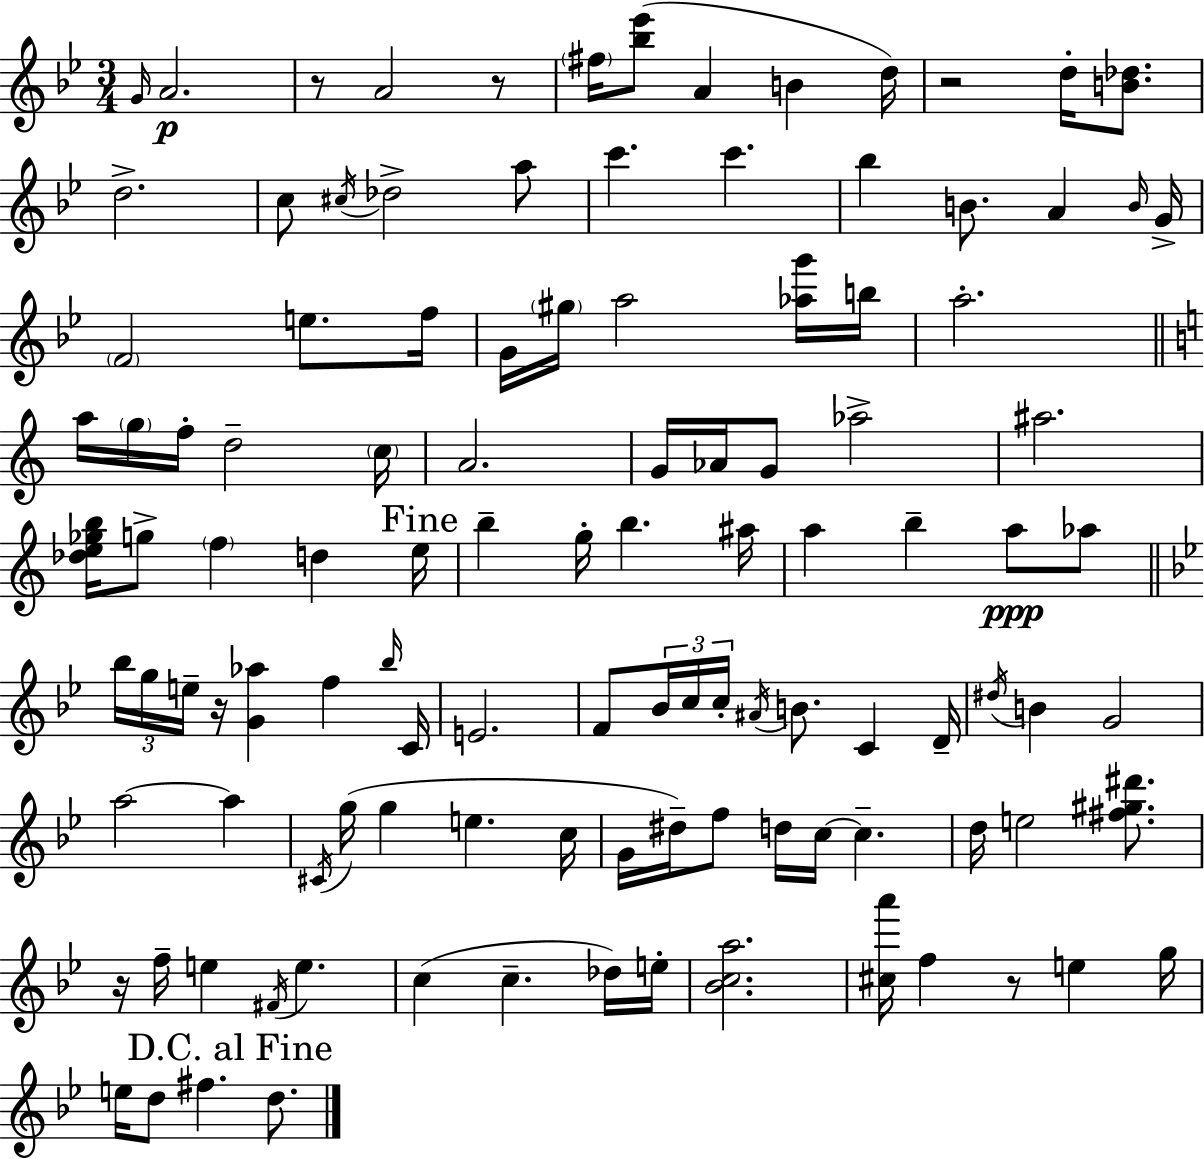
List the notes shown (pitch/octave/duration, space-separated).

{G4/s} A4/h. R/e A4/h R/e F#5/s [Bb5,Eb6]/e A4/q B4/q D5/s R/h D5/s [B4,Db5]/e. D5/h. C5/e {C#5/s} Db5/h A5/e C6/q. C6/q. Bb5/q B4/e. A4/q {B4/s} G4/s F4/h E5/e. F5/s G4/s G#5/s A5/h [Ab5,G6]/s B5/s A5/h. A5/s G5/s F5/s D5/h C5/s A4/h. G4/s Ab4/s G4/e Ab5/h A#5/h. [Db5,E5,Gb5,B5]/s G5/e F5/q D5/q E5/s B5/q G5/s B5/q. A#5/s A5/q B5/q A5/e Ab5/e 3(Bb5/s G5/s E5/s) R/s [G4,Ab5]/q F5/q {Bb5/s} C4/s E4/h. F4/e 3(Bb4/s C5/s C5/s) {A#4/s} B4/e. C4/q D4/s {D#5/s} B4/q G4/h A5/h A5/q {C#4/s} G5/s G5/q E5/q. C5/s G4/s D#5/s F5/e D5/s C5/s C5/q. D5/s E5/h [F#5,G#5,D#6]/e. R/s F5/s E5/q {F#4/s} E5/q. C5/q C5/q. Db5/s E5/s [Bb4,C5,A5]/h. [C#5,A6]/s F5/q R/e E5/q G5/s E5/s D5/e F#5/q. D5/e.